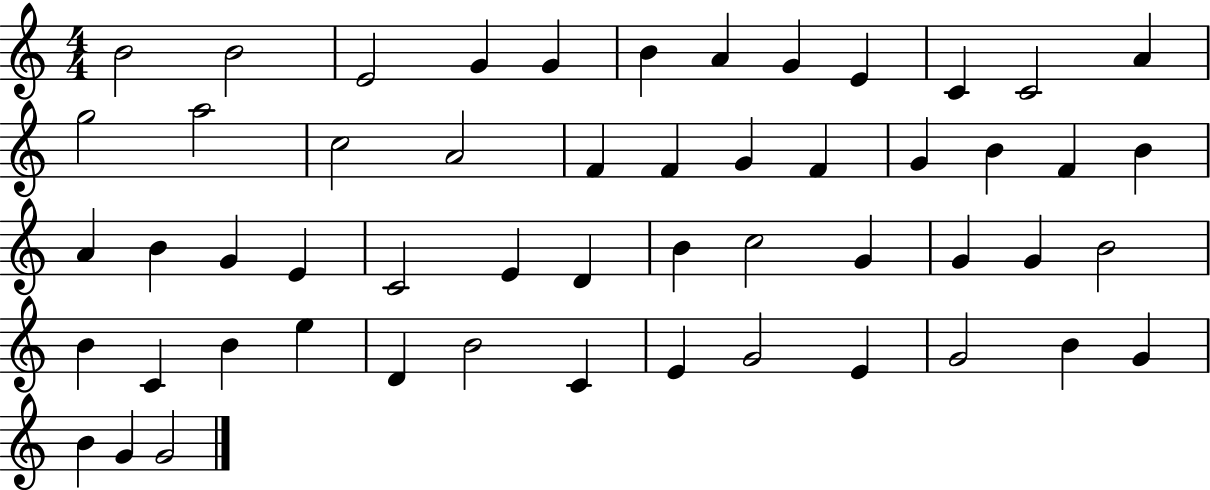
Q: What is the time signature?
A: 4/4